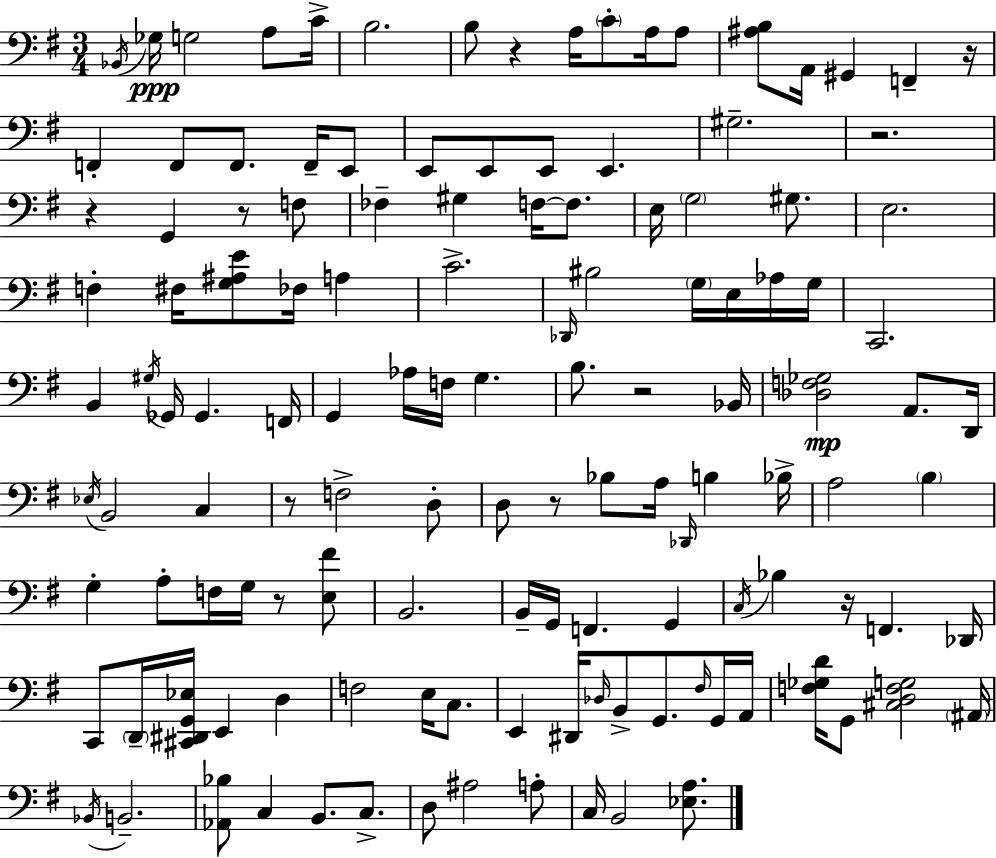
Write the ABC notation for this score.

X:1
T:
M:3/4
L:1/8
K:G clef=bass
{/_B,,/2} !ppp!_G,/2 =G,4 A, !accent!C/2 | B,6 | B, z2 A,/2 .C A,/2 A, | [^A,B,] =A,,/2 ^G,,2 !tenuto!=F,,2 z/2 |
.=F,,2 =F,, =F,,3/2 !tenuto!=F,,/2 E,, | E,, E,, E,, E,,3 | !tenuto!^G,6 | z6 |
z2 G,,2 z =F, | !tenuto!_F,2 ^G,2 =F,/2- =F,3/2 | E,/2 G,4 ^G,3/2 | E,6 |
.=F,2 ^F,/2 [G,^A,E] _F,/2 =A,2 | !accent!C6 | {_D,,/2} ^B,4 G,/2 E,/2 _A,/2 G,/2 | C,,6 |
B,,2 {/^G,/2} _G,,/2 _G,,3 =F,,/2 | G,,2 _A,/2 =F,/2 G,3 | B,3/2 z4 _B,,/2 | !mp![_D,=F,_G,]4 A,,3/2 =D,,/2 |
{/_E,/2} B,,4 C,2 | z !accent!=F,4 .D, | D, z _B, A,/2 {_D,,/2} =B,2 !accent!_B,/2 | A,4 B,2 |
.G,2 .A, =F,/2 G,/2 z [E,^F] | B,,6 | !tenuto!B,,/2 G,,/2 =F,,3 G,,2 | {/C,/2} _B,2 z/2 =F,,3 _D,,/2 |
C,, !tenuto!D,,/2 [^C,,^D,,G,,_E,]/2 =E,,2 =D,2 | =F,4 E,/2 C,3/2 | E,,2 ^D,,/2 {_D,/2} !accent!B,, G,,3/2 {F,/2} G,,/2 A,,/2 | [=F,_G,D]/2 =G,, [^C,D,=F,=G,]4 ^A,,/2 |
{/_B,,/2} !tenuto!=B,,6 | [_A,,_B,] C,2 =B,,3/2 !accent!C,3/2 | D, ^A,4 .=A, | C,/2 B,,4 [_E,A,]3/2 |]